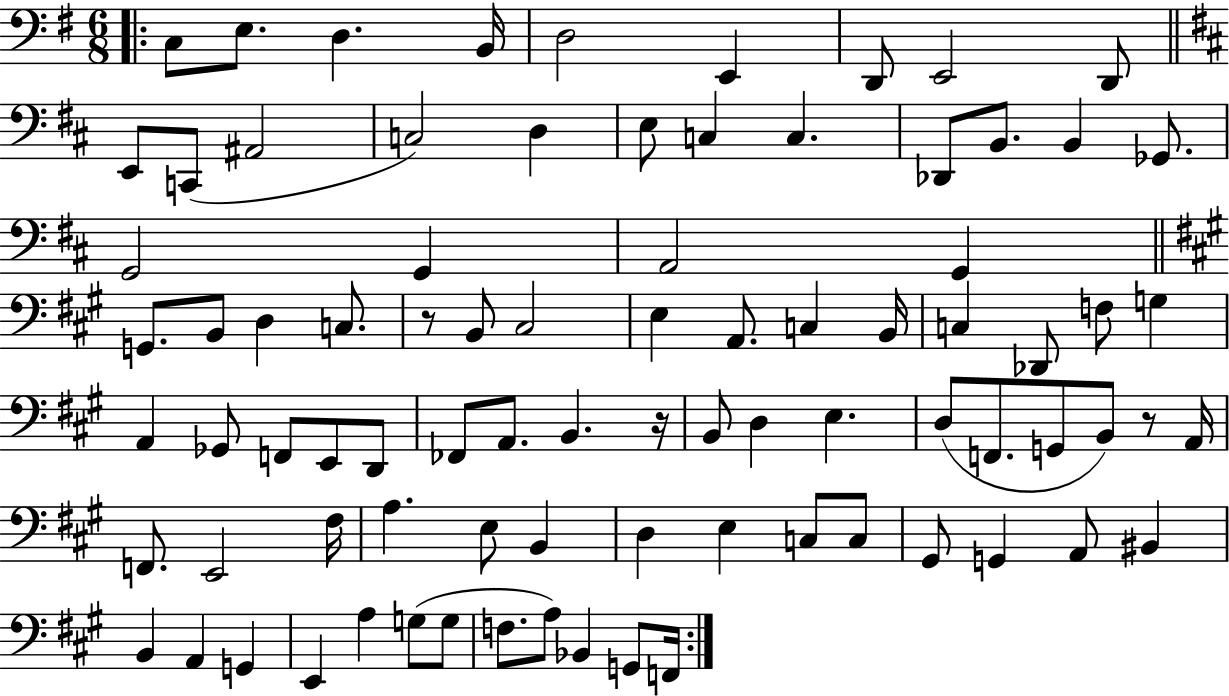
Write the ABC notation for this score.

X:1
T:
M:6/8
L:1/8
K:G clef=bass
|: C, E,3/2 D,3 B,,/2 | D,4 E,,2 | D,, E,,4 D,, ||
K:D clef=bass
E,, (=C,, ^A,,4 | =C,4) D,2 | E, =C,2 =C,3 | _D,, B,,3/2 B,,2 _G,,3/2 |
G,,4 G,,2 | A,,4 G,,2 ||
K:A clef=bass
=G,,3/2 B,, D,2 =C,3/2 | z B,, C,4 | E,2 A,,3/2 =C,2 B,,/2 | =C,2 _D,, =F, =G,2 |
A,,2 _G,, =F,, E,, D,, | _F,, A,,3/2 B,,3 z/2 | B,, D,2 E,3 | (D, =F,,3/2 =G,, B,,) z A,,/2 |
=F,,3/2 E,,4 ^F,/2 | A,3 E, B,,2 | D,2 E,2 =C, =C, | G,, =G,,2 A,, ^B,,2 |
B,,2 A,,2 =G,,2 | E,,2 A,2 (=G, =G, | =F,3/2 A,) _B,,2 =G,, =F,,/2 :|